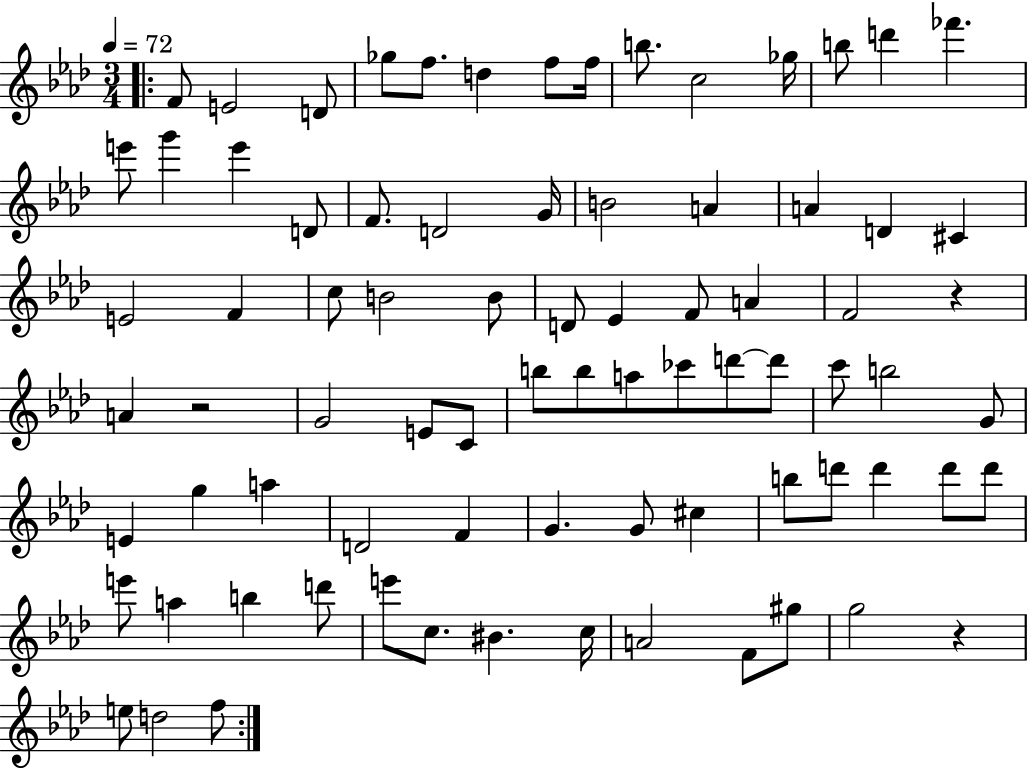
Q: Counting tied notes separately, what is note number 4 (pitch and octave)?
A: Gb5